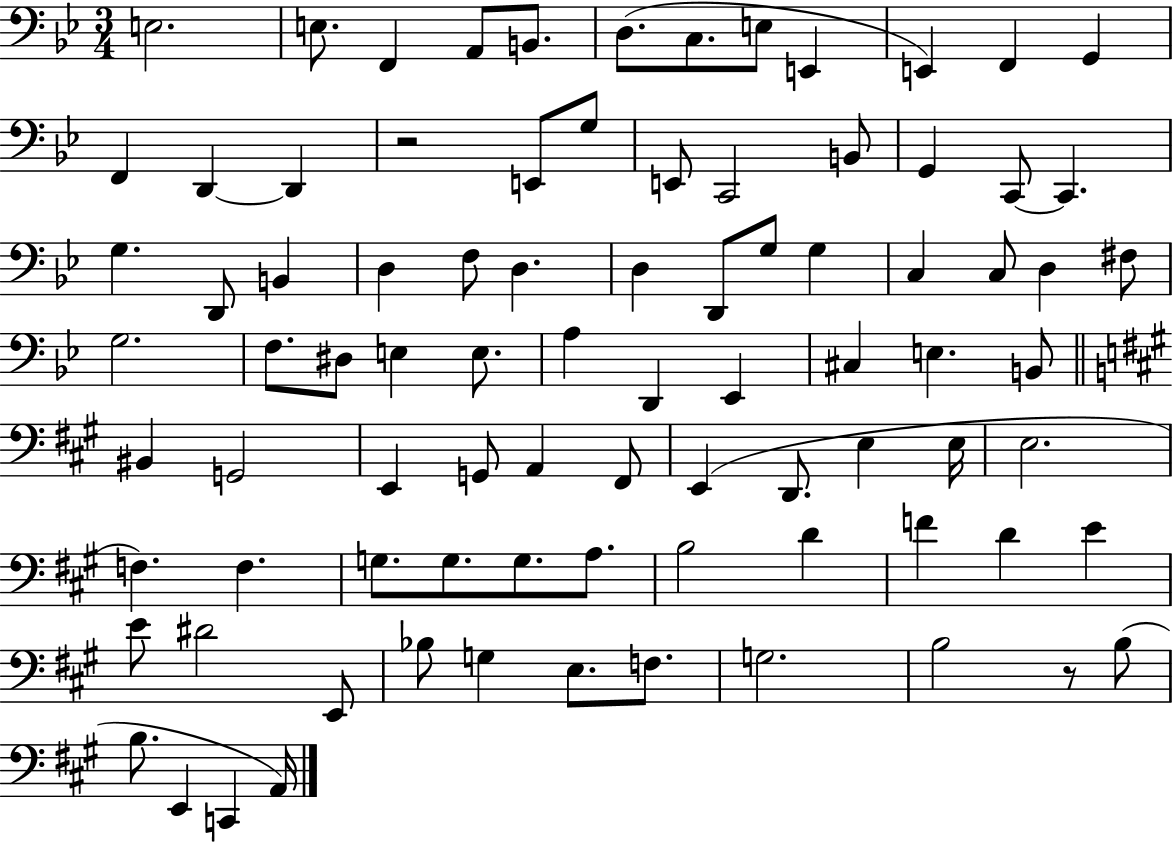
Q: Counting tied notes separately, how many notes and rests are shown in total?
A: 86